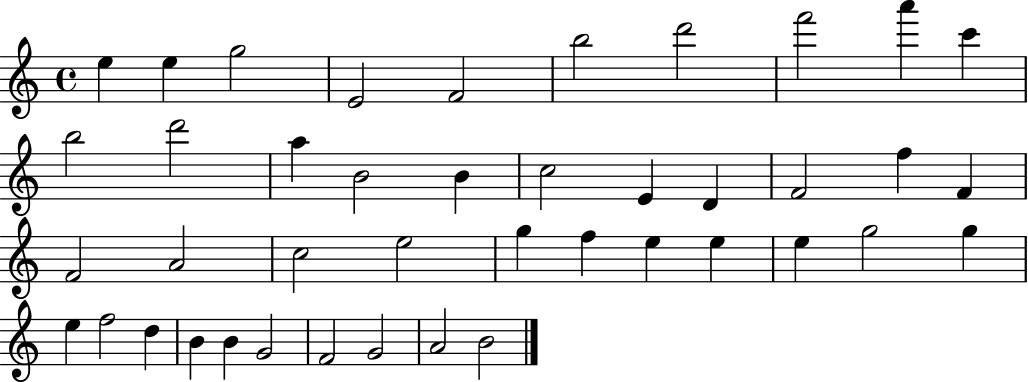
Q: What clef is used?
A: treble